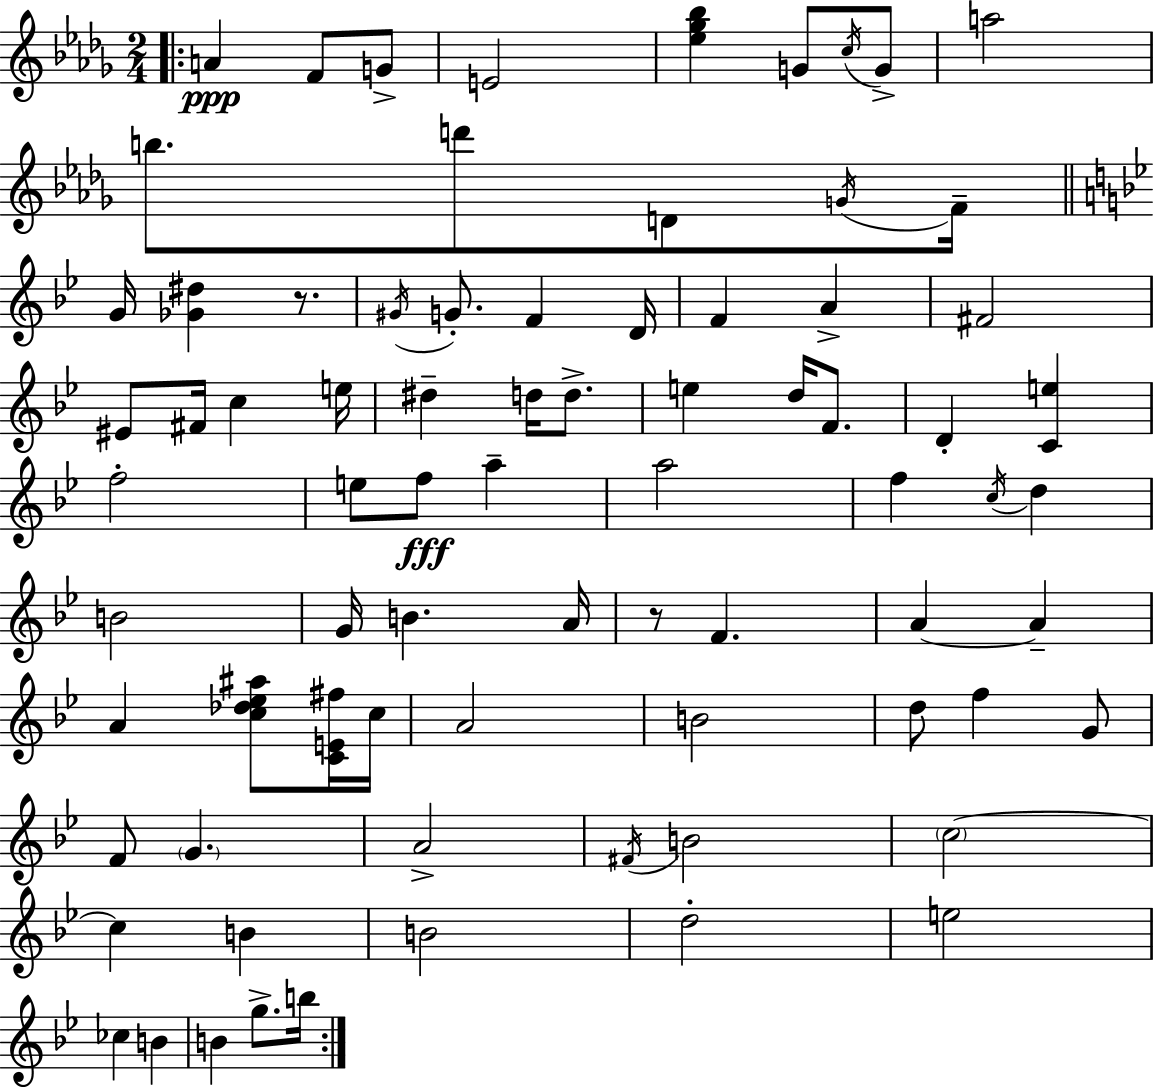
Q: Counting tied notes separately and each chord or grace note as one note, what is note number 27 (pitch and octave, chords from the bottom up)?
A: E5